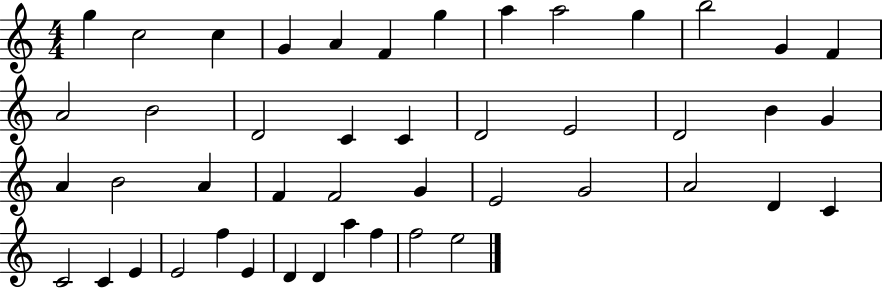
X:1
T:
M:4/4
L:1/8
K:C
g2 c4 c2 | G2 A2 F2 g2 | a2 a4 g2 | b4 G2 F2 |
A4 B4 | D4 C2 C2 | D4 E4 | D4 B2 G2 |
A2 B4 A2 | F2 F4 G2 | E4 G4 | A4 D2 C2 |
C4 C2 E2 | E4 f2 E2 | D2 D2 a2 f2 | f4 e4 |]